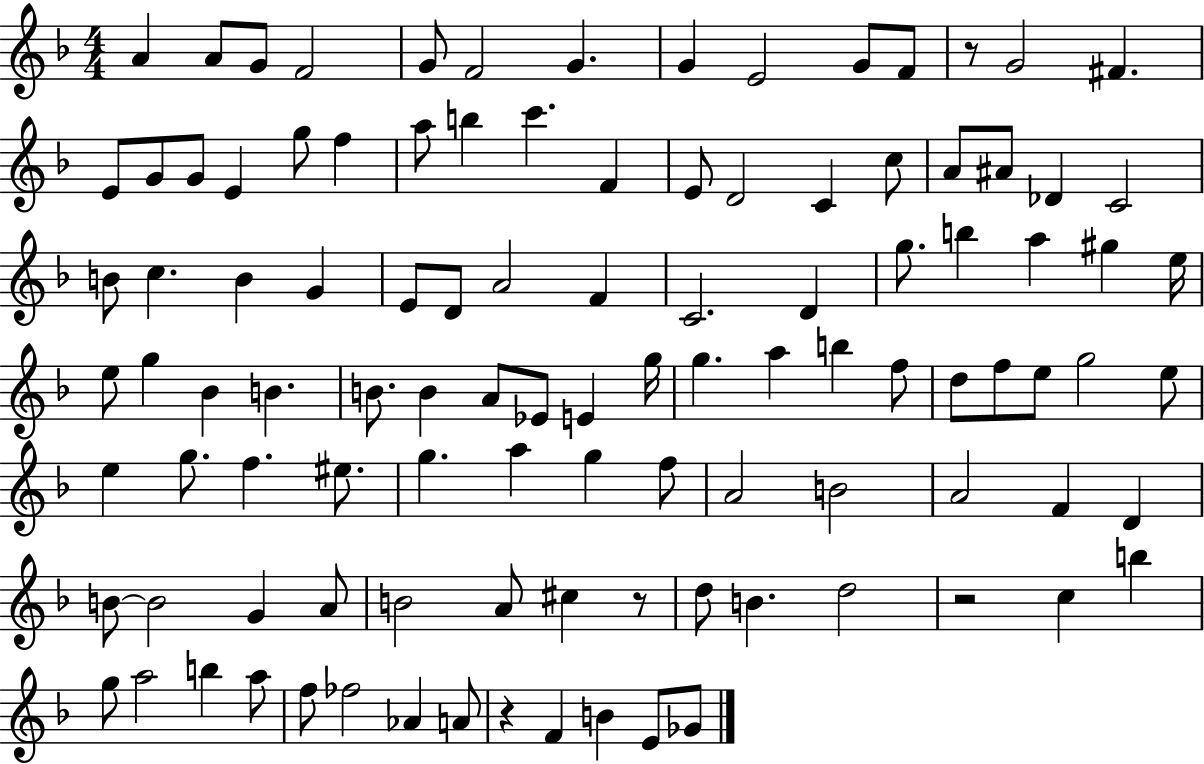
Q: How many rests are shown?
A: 4